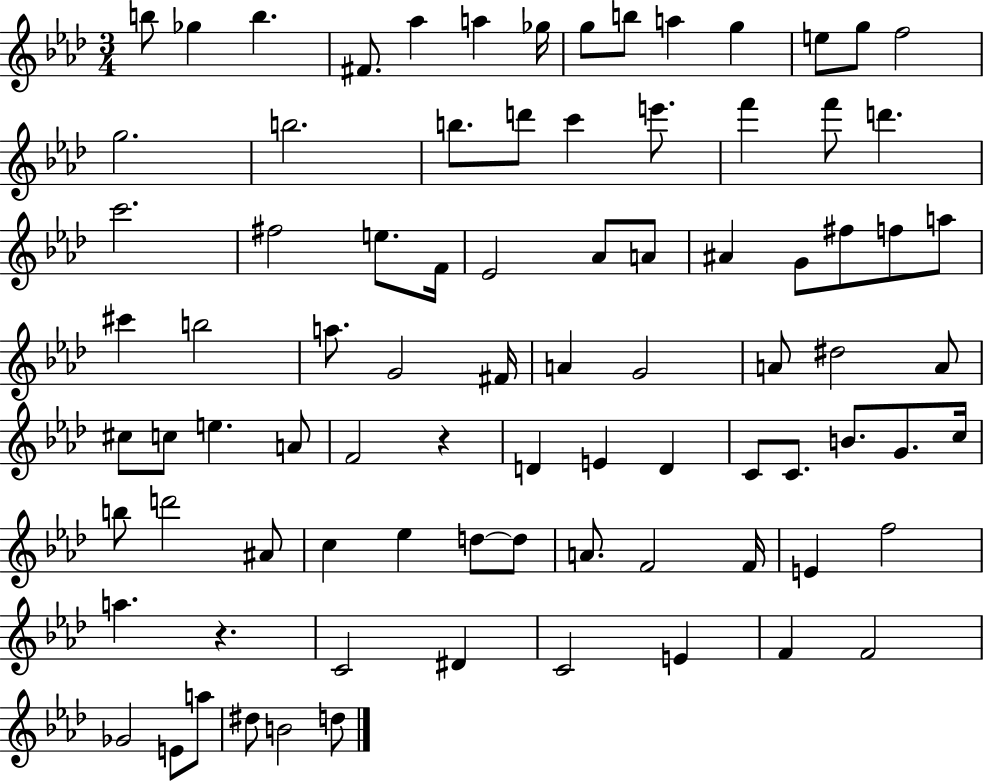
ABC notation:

X:1
T:
M:3/4
L:1/8
K:Ab
=b _g2 =b3 | ^F3/2 a2 =a2 _g/2 | g =b =a2 g2 | =e g f4 |
g6 | =b6 | =b3/2 =d' c'2 =e'3/2 | f'2 f' =d'3 |
c'6 | ^f4 =e3/2 =F/2 | E4 A =A | ^A2 G ^f =f =a |
^c'2 =b4 | =a3/2 G4 ^F/2 | =A2 G4 | =A ^d4 =A |
^c =c =e3 =A | F4 z2 | =D2 =E2 =D2 | C C3/2 =B3/2 G3/2 c/2 |
=b =d'4 ^A | c2 e2 =d- =d | =A3/2 F4 F/2 | =E2 f4 |
=a3 z3 | C4 ^D2 | C4 =E2 | F2 F4 |
_G4 =E =a | ^d =B4 =d |]